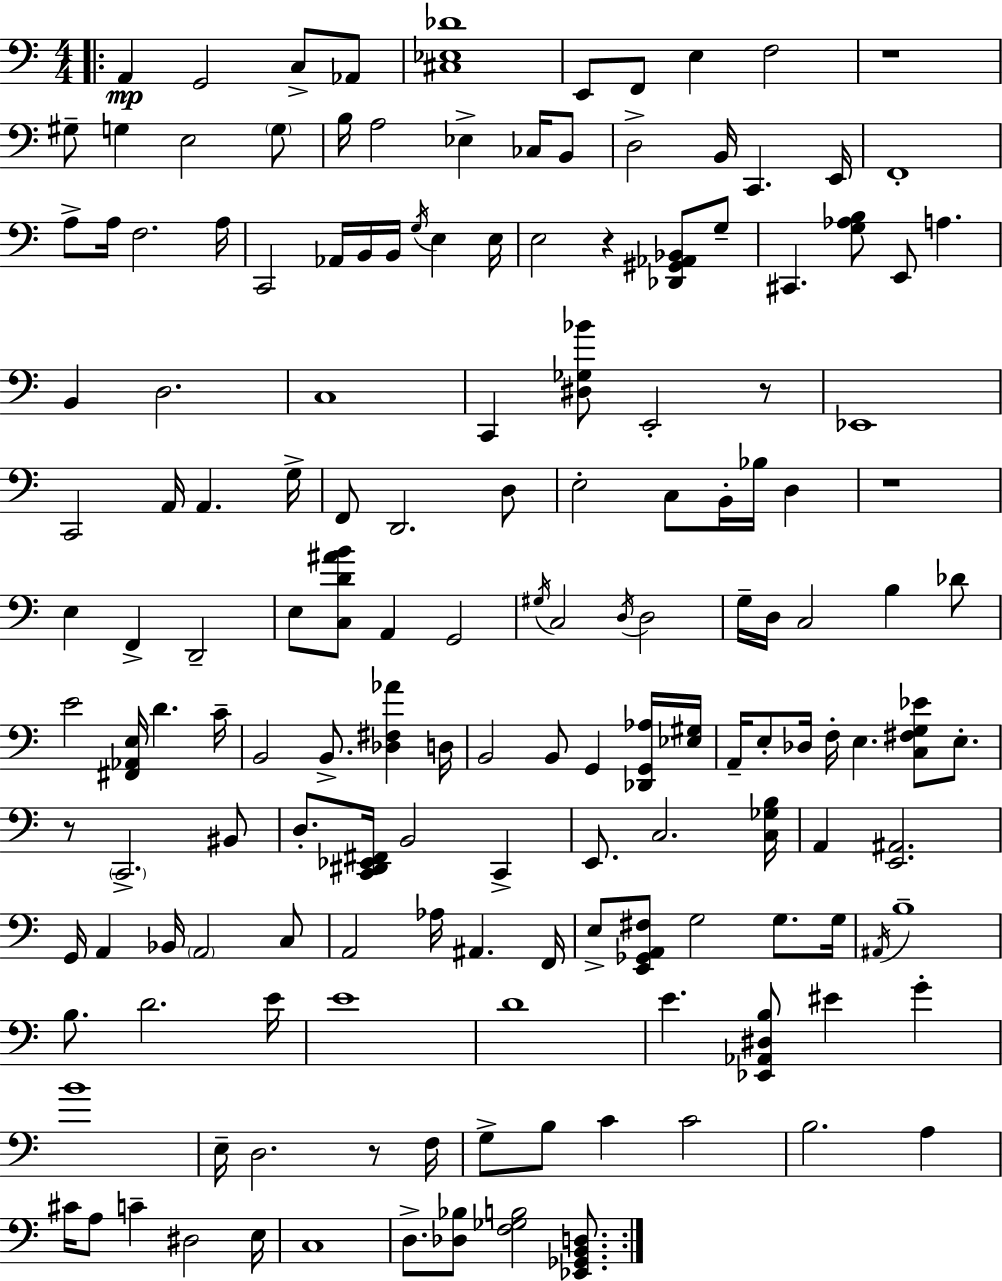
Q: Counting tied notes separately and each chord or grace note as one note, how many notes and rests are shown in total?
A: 158